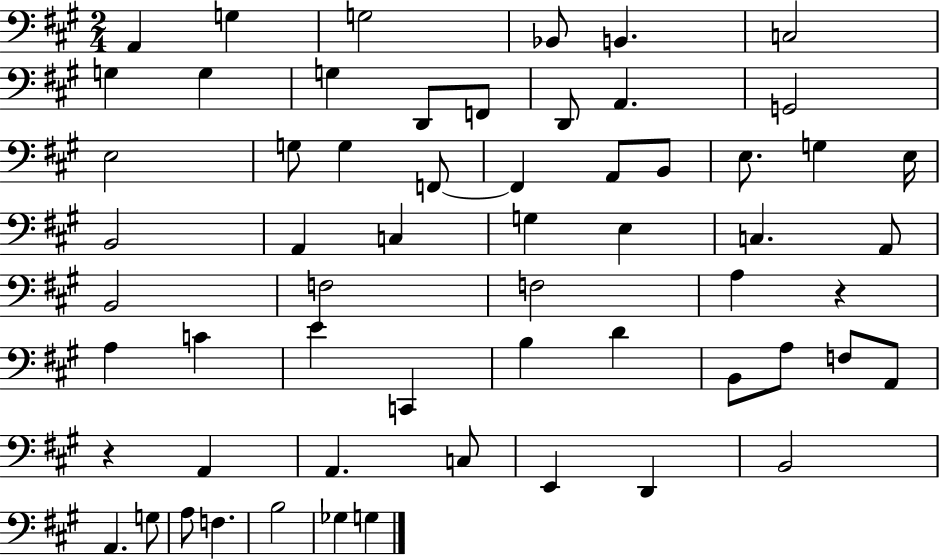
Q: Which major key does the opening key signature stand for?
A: A major